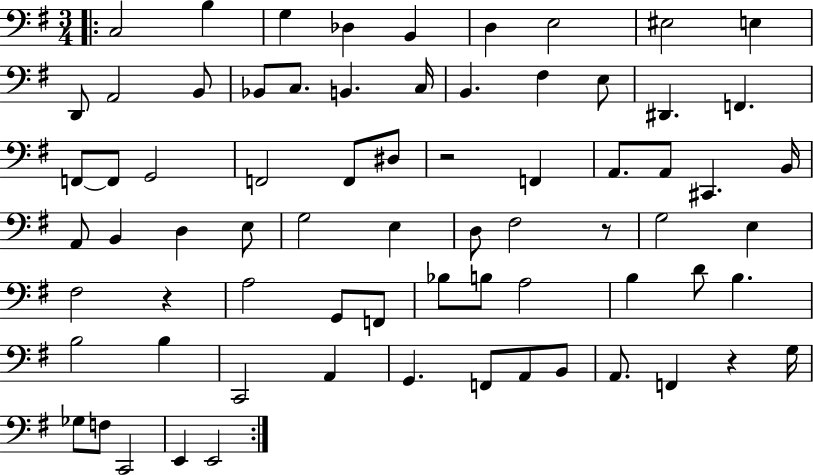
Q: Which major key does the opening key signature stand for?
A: G major